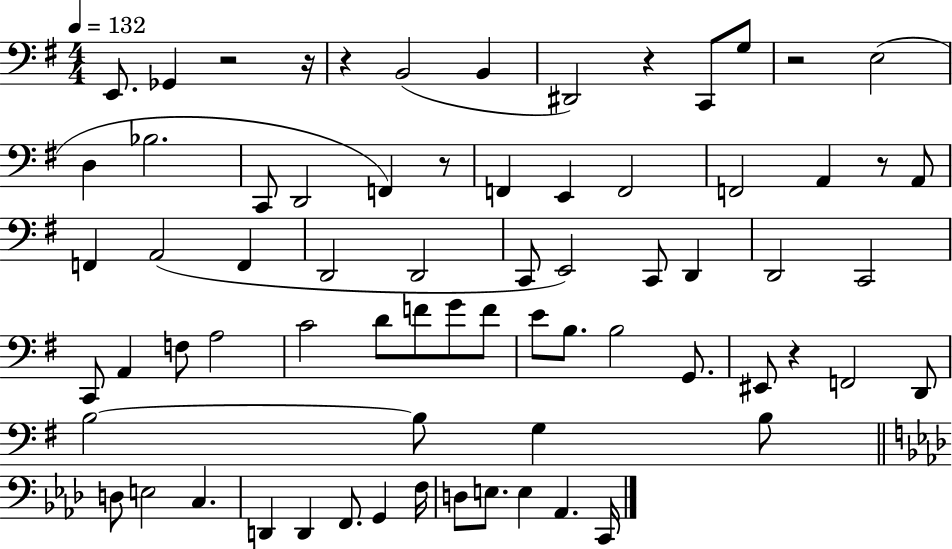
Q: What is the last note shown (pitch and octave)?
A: C2